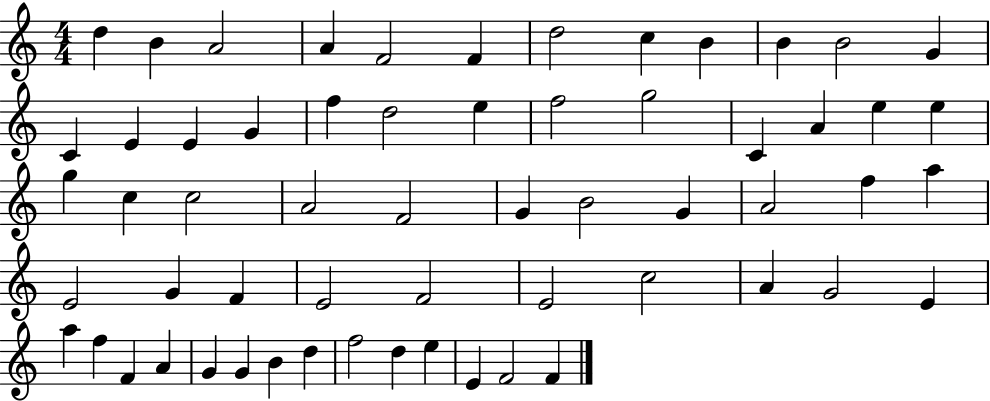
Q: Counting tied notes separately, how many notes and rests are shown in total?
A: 60